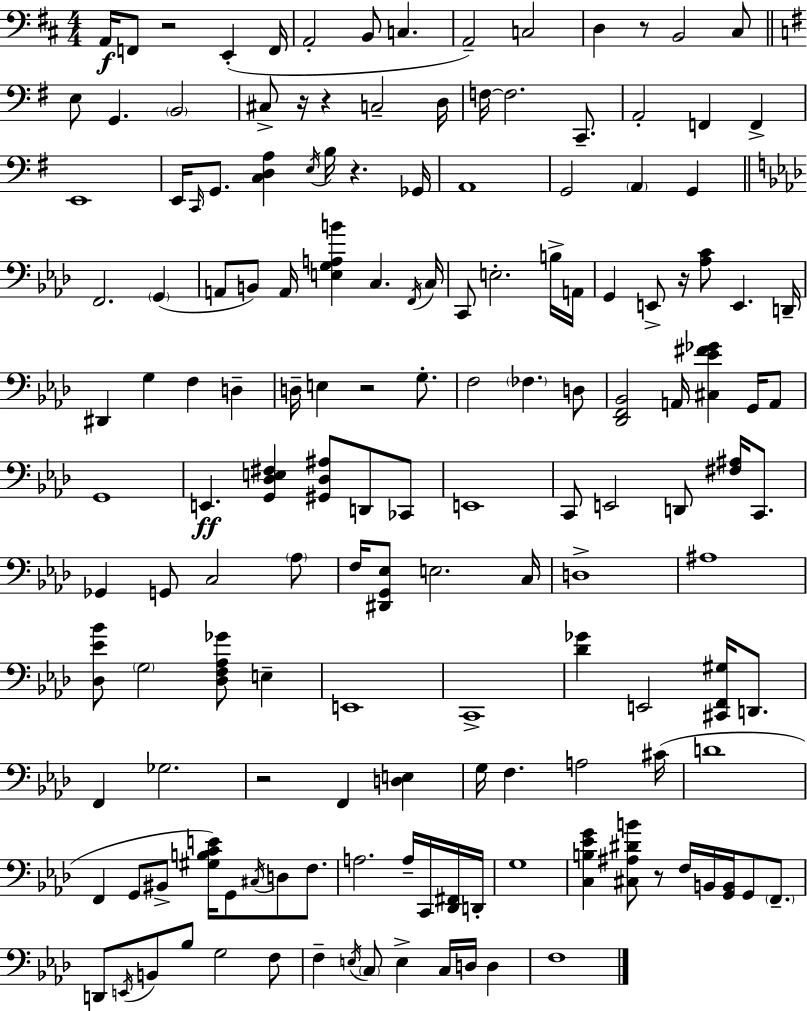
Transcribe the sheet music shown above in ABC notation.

X:1
T:
M:4/4
L:1/8
K:D clef=bass
!f!A,,/2 =F,, z4 (.E,,2 =F,,/2 | .A,,4 B,, =C,3 | !tenuto!A,,4) =C,4 | D,2 z B,,4 C, ||
K:G clef=bass
E, G,,3 B,,4 | !accent!^C, z/2 z2 !tenuto!=C,4 D,/2 | =F,/2- =F,6 !tenuto!C,,3/2 | .A,,4 =F,,2 !accent!=F,,2 |
E,,8 | E,,/2 {C,,/2} G,,3/2 [C,D,A,]2 {/E,/2} B,/2 z3 _G,,/2 | A,,8 | G,,4 A,,2 G,,2 ||
K:Fm clef=bass
F,,6 (G,,2 | =A,, =B,,) =A,,/2 [=E,G,=A,=B]2 C,3 {/F,,/2} C,/2 | C,, .=E,6 !accent!=B,/2 =A,,/2 | G,,2 !accent!=E,, z/2 [A,C] =E,,3 !tenuto!=D,,/2 |
^D,,2 G,2 F,2 !tenuto!=D,2 | !tenuto!=D,/2 =E,2 z4 .G,3/2 | F,4 _F,3 =D, | [D,,F,,B,,]4 =A,,/2 [^C,E^F_G]2 =G,,/2 =A,, |
G,,8 | !ff!=E,,3 [G,,D,=E,^F,]2 [^G,,D,^A,] =D,, _C,, | =E,,8 | C,, =E,,4 =D,, [^F,^A,]/2 C,,3/2 |
_G,,2 =G,, C,4 A, | F,/2 [^D,,G,,E,] =E,6 C,/2 | !accent!=D,8 | ^A,8 |
[D,EB] G,4 [D,F,A,_G] !tenuto!=E,2 | =E,,8 | !accent!C,,8 | [D_G]2 =E,,4 [^C,,F,,^G,]/2 =D,,3/2 |
F,,2 _G,6 | z4 F,,2 [=D,=E,]2 | G,/2 F,3 =A,4 (^C/2 | =D8 |
F,,2 G,, !accent!^B,, [^G,=B,C=E]/2) =G,, {/^C,/2} =D, F,3/2 | =A,6 !tenuto!=A,/2 C,,/2 [D,,^F,,]/2 .=D,,/2 | G,8 | [C,=B,EG]2 [^C,^A,^D=B] z F,/2 =B,,/2 [G,,=B,,]/2 G,, !tenuto!F,,3/2 |
=D,, {/=E,,/2} =B,, _B, G,4 F, | !tenuto!F,2 {/=E,/2} C, !accent!=E,2 C,/2 =D,/2 =D,2 | F,8 |]